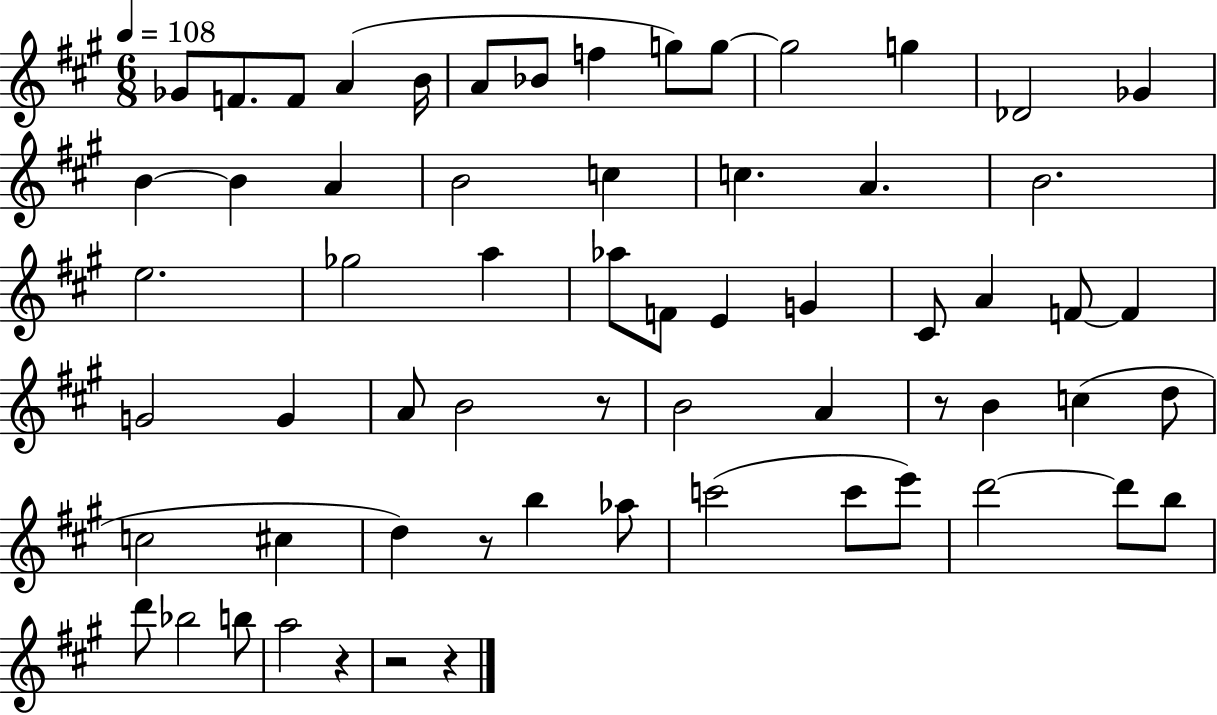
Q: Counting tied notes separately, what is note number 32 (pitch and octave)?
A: F4